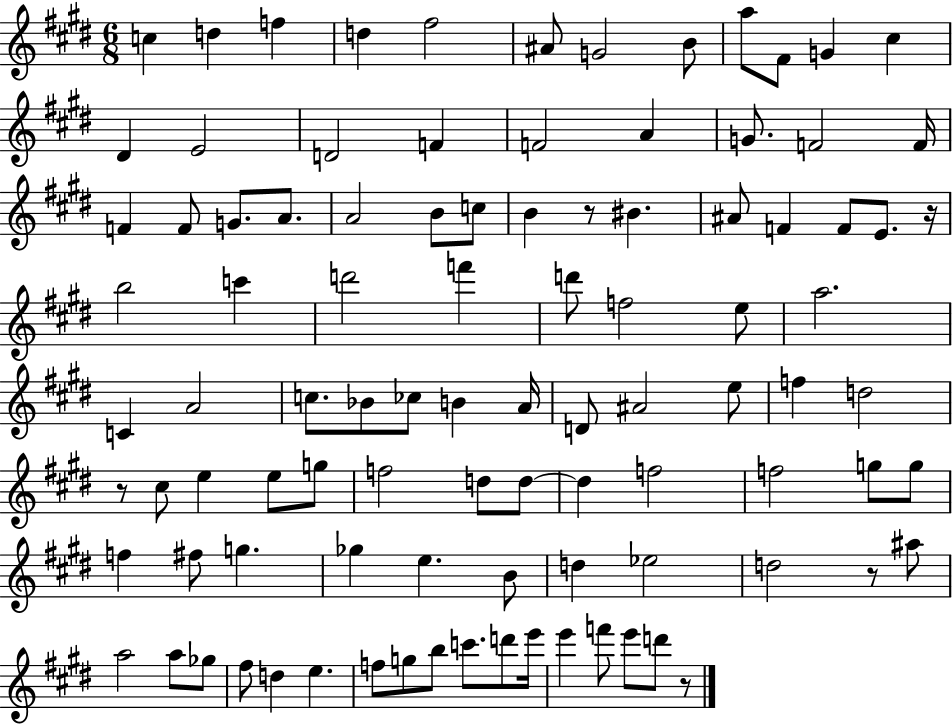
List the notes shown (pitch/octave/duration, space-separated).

C5/q D5/q F5/q D5/q F#5/h A#4/e G4/h B4/e A5/e F#4/e G4/q C#5/q D#4/q E4/h D4/h F4/q F4/h A4/q G4/e. F4/h F4/s F4/q F4/e G4/e. A4/e. A4/h B4/e C5/e B4/q R/e B#4/q. A#4/e F4/q F4/e E4/e. R/s B5/h C6/q D6/h F6/q D6/e F5/h E5/e A5/h. C4/q A4/h C5/e. Bb4/e Cb5/e B4/q A4/s D4/e A#4/h E5/e F5/q D5/h R/e C#5/e E5/q E5/e G5/e F5/h D5/e D5/e D5/q F5/h F5/h G5/e G5/e F5/q F#5/e G5/q. Gb5/q E5/q. B4/e D5/q Eb5/h D5/h R/e A#5/e A5/h A5/e Gb5/e F#5/e D5/q E5/q. F5/e G5/e B5/e C6/e. D6/e E6/s E6/q F6/e E6/e D6/e R/e